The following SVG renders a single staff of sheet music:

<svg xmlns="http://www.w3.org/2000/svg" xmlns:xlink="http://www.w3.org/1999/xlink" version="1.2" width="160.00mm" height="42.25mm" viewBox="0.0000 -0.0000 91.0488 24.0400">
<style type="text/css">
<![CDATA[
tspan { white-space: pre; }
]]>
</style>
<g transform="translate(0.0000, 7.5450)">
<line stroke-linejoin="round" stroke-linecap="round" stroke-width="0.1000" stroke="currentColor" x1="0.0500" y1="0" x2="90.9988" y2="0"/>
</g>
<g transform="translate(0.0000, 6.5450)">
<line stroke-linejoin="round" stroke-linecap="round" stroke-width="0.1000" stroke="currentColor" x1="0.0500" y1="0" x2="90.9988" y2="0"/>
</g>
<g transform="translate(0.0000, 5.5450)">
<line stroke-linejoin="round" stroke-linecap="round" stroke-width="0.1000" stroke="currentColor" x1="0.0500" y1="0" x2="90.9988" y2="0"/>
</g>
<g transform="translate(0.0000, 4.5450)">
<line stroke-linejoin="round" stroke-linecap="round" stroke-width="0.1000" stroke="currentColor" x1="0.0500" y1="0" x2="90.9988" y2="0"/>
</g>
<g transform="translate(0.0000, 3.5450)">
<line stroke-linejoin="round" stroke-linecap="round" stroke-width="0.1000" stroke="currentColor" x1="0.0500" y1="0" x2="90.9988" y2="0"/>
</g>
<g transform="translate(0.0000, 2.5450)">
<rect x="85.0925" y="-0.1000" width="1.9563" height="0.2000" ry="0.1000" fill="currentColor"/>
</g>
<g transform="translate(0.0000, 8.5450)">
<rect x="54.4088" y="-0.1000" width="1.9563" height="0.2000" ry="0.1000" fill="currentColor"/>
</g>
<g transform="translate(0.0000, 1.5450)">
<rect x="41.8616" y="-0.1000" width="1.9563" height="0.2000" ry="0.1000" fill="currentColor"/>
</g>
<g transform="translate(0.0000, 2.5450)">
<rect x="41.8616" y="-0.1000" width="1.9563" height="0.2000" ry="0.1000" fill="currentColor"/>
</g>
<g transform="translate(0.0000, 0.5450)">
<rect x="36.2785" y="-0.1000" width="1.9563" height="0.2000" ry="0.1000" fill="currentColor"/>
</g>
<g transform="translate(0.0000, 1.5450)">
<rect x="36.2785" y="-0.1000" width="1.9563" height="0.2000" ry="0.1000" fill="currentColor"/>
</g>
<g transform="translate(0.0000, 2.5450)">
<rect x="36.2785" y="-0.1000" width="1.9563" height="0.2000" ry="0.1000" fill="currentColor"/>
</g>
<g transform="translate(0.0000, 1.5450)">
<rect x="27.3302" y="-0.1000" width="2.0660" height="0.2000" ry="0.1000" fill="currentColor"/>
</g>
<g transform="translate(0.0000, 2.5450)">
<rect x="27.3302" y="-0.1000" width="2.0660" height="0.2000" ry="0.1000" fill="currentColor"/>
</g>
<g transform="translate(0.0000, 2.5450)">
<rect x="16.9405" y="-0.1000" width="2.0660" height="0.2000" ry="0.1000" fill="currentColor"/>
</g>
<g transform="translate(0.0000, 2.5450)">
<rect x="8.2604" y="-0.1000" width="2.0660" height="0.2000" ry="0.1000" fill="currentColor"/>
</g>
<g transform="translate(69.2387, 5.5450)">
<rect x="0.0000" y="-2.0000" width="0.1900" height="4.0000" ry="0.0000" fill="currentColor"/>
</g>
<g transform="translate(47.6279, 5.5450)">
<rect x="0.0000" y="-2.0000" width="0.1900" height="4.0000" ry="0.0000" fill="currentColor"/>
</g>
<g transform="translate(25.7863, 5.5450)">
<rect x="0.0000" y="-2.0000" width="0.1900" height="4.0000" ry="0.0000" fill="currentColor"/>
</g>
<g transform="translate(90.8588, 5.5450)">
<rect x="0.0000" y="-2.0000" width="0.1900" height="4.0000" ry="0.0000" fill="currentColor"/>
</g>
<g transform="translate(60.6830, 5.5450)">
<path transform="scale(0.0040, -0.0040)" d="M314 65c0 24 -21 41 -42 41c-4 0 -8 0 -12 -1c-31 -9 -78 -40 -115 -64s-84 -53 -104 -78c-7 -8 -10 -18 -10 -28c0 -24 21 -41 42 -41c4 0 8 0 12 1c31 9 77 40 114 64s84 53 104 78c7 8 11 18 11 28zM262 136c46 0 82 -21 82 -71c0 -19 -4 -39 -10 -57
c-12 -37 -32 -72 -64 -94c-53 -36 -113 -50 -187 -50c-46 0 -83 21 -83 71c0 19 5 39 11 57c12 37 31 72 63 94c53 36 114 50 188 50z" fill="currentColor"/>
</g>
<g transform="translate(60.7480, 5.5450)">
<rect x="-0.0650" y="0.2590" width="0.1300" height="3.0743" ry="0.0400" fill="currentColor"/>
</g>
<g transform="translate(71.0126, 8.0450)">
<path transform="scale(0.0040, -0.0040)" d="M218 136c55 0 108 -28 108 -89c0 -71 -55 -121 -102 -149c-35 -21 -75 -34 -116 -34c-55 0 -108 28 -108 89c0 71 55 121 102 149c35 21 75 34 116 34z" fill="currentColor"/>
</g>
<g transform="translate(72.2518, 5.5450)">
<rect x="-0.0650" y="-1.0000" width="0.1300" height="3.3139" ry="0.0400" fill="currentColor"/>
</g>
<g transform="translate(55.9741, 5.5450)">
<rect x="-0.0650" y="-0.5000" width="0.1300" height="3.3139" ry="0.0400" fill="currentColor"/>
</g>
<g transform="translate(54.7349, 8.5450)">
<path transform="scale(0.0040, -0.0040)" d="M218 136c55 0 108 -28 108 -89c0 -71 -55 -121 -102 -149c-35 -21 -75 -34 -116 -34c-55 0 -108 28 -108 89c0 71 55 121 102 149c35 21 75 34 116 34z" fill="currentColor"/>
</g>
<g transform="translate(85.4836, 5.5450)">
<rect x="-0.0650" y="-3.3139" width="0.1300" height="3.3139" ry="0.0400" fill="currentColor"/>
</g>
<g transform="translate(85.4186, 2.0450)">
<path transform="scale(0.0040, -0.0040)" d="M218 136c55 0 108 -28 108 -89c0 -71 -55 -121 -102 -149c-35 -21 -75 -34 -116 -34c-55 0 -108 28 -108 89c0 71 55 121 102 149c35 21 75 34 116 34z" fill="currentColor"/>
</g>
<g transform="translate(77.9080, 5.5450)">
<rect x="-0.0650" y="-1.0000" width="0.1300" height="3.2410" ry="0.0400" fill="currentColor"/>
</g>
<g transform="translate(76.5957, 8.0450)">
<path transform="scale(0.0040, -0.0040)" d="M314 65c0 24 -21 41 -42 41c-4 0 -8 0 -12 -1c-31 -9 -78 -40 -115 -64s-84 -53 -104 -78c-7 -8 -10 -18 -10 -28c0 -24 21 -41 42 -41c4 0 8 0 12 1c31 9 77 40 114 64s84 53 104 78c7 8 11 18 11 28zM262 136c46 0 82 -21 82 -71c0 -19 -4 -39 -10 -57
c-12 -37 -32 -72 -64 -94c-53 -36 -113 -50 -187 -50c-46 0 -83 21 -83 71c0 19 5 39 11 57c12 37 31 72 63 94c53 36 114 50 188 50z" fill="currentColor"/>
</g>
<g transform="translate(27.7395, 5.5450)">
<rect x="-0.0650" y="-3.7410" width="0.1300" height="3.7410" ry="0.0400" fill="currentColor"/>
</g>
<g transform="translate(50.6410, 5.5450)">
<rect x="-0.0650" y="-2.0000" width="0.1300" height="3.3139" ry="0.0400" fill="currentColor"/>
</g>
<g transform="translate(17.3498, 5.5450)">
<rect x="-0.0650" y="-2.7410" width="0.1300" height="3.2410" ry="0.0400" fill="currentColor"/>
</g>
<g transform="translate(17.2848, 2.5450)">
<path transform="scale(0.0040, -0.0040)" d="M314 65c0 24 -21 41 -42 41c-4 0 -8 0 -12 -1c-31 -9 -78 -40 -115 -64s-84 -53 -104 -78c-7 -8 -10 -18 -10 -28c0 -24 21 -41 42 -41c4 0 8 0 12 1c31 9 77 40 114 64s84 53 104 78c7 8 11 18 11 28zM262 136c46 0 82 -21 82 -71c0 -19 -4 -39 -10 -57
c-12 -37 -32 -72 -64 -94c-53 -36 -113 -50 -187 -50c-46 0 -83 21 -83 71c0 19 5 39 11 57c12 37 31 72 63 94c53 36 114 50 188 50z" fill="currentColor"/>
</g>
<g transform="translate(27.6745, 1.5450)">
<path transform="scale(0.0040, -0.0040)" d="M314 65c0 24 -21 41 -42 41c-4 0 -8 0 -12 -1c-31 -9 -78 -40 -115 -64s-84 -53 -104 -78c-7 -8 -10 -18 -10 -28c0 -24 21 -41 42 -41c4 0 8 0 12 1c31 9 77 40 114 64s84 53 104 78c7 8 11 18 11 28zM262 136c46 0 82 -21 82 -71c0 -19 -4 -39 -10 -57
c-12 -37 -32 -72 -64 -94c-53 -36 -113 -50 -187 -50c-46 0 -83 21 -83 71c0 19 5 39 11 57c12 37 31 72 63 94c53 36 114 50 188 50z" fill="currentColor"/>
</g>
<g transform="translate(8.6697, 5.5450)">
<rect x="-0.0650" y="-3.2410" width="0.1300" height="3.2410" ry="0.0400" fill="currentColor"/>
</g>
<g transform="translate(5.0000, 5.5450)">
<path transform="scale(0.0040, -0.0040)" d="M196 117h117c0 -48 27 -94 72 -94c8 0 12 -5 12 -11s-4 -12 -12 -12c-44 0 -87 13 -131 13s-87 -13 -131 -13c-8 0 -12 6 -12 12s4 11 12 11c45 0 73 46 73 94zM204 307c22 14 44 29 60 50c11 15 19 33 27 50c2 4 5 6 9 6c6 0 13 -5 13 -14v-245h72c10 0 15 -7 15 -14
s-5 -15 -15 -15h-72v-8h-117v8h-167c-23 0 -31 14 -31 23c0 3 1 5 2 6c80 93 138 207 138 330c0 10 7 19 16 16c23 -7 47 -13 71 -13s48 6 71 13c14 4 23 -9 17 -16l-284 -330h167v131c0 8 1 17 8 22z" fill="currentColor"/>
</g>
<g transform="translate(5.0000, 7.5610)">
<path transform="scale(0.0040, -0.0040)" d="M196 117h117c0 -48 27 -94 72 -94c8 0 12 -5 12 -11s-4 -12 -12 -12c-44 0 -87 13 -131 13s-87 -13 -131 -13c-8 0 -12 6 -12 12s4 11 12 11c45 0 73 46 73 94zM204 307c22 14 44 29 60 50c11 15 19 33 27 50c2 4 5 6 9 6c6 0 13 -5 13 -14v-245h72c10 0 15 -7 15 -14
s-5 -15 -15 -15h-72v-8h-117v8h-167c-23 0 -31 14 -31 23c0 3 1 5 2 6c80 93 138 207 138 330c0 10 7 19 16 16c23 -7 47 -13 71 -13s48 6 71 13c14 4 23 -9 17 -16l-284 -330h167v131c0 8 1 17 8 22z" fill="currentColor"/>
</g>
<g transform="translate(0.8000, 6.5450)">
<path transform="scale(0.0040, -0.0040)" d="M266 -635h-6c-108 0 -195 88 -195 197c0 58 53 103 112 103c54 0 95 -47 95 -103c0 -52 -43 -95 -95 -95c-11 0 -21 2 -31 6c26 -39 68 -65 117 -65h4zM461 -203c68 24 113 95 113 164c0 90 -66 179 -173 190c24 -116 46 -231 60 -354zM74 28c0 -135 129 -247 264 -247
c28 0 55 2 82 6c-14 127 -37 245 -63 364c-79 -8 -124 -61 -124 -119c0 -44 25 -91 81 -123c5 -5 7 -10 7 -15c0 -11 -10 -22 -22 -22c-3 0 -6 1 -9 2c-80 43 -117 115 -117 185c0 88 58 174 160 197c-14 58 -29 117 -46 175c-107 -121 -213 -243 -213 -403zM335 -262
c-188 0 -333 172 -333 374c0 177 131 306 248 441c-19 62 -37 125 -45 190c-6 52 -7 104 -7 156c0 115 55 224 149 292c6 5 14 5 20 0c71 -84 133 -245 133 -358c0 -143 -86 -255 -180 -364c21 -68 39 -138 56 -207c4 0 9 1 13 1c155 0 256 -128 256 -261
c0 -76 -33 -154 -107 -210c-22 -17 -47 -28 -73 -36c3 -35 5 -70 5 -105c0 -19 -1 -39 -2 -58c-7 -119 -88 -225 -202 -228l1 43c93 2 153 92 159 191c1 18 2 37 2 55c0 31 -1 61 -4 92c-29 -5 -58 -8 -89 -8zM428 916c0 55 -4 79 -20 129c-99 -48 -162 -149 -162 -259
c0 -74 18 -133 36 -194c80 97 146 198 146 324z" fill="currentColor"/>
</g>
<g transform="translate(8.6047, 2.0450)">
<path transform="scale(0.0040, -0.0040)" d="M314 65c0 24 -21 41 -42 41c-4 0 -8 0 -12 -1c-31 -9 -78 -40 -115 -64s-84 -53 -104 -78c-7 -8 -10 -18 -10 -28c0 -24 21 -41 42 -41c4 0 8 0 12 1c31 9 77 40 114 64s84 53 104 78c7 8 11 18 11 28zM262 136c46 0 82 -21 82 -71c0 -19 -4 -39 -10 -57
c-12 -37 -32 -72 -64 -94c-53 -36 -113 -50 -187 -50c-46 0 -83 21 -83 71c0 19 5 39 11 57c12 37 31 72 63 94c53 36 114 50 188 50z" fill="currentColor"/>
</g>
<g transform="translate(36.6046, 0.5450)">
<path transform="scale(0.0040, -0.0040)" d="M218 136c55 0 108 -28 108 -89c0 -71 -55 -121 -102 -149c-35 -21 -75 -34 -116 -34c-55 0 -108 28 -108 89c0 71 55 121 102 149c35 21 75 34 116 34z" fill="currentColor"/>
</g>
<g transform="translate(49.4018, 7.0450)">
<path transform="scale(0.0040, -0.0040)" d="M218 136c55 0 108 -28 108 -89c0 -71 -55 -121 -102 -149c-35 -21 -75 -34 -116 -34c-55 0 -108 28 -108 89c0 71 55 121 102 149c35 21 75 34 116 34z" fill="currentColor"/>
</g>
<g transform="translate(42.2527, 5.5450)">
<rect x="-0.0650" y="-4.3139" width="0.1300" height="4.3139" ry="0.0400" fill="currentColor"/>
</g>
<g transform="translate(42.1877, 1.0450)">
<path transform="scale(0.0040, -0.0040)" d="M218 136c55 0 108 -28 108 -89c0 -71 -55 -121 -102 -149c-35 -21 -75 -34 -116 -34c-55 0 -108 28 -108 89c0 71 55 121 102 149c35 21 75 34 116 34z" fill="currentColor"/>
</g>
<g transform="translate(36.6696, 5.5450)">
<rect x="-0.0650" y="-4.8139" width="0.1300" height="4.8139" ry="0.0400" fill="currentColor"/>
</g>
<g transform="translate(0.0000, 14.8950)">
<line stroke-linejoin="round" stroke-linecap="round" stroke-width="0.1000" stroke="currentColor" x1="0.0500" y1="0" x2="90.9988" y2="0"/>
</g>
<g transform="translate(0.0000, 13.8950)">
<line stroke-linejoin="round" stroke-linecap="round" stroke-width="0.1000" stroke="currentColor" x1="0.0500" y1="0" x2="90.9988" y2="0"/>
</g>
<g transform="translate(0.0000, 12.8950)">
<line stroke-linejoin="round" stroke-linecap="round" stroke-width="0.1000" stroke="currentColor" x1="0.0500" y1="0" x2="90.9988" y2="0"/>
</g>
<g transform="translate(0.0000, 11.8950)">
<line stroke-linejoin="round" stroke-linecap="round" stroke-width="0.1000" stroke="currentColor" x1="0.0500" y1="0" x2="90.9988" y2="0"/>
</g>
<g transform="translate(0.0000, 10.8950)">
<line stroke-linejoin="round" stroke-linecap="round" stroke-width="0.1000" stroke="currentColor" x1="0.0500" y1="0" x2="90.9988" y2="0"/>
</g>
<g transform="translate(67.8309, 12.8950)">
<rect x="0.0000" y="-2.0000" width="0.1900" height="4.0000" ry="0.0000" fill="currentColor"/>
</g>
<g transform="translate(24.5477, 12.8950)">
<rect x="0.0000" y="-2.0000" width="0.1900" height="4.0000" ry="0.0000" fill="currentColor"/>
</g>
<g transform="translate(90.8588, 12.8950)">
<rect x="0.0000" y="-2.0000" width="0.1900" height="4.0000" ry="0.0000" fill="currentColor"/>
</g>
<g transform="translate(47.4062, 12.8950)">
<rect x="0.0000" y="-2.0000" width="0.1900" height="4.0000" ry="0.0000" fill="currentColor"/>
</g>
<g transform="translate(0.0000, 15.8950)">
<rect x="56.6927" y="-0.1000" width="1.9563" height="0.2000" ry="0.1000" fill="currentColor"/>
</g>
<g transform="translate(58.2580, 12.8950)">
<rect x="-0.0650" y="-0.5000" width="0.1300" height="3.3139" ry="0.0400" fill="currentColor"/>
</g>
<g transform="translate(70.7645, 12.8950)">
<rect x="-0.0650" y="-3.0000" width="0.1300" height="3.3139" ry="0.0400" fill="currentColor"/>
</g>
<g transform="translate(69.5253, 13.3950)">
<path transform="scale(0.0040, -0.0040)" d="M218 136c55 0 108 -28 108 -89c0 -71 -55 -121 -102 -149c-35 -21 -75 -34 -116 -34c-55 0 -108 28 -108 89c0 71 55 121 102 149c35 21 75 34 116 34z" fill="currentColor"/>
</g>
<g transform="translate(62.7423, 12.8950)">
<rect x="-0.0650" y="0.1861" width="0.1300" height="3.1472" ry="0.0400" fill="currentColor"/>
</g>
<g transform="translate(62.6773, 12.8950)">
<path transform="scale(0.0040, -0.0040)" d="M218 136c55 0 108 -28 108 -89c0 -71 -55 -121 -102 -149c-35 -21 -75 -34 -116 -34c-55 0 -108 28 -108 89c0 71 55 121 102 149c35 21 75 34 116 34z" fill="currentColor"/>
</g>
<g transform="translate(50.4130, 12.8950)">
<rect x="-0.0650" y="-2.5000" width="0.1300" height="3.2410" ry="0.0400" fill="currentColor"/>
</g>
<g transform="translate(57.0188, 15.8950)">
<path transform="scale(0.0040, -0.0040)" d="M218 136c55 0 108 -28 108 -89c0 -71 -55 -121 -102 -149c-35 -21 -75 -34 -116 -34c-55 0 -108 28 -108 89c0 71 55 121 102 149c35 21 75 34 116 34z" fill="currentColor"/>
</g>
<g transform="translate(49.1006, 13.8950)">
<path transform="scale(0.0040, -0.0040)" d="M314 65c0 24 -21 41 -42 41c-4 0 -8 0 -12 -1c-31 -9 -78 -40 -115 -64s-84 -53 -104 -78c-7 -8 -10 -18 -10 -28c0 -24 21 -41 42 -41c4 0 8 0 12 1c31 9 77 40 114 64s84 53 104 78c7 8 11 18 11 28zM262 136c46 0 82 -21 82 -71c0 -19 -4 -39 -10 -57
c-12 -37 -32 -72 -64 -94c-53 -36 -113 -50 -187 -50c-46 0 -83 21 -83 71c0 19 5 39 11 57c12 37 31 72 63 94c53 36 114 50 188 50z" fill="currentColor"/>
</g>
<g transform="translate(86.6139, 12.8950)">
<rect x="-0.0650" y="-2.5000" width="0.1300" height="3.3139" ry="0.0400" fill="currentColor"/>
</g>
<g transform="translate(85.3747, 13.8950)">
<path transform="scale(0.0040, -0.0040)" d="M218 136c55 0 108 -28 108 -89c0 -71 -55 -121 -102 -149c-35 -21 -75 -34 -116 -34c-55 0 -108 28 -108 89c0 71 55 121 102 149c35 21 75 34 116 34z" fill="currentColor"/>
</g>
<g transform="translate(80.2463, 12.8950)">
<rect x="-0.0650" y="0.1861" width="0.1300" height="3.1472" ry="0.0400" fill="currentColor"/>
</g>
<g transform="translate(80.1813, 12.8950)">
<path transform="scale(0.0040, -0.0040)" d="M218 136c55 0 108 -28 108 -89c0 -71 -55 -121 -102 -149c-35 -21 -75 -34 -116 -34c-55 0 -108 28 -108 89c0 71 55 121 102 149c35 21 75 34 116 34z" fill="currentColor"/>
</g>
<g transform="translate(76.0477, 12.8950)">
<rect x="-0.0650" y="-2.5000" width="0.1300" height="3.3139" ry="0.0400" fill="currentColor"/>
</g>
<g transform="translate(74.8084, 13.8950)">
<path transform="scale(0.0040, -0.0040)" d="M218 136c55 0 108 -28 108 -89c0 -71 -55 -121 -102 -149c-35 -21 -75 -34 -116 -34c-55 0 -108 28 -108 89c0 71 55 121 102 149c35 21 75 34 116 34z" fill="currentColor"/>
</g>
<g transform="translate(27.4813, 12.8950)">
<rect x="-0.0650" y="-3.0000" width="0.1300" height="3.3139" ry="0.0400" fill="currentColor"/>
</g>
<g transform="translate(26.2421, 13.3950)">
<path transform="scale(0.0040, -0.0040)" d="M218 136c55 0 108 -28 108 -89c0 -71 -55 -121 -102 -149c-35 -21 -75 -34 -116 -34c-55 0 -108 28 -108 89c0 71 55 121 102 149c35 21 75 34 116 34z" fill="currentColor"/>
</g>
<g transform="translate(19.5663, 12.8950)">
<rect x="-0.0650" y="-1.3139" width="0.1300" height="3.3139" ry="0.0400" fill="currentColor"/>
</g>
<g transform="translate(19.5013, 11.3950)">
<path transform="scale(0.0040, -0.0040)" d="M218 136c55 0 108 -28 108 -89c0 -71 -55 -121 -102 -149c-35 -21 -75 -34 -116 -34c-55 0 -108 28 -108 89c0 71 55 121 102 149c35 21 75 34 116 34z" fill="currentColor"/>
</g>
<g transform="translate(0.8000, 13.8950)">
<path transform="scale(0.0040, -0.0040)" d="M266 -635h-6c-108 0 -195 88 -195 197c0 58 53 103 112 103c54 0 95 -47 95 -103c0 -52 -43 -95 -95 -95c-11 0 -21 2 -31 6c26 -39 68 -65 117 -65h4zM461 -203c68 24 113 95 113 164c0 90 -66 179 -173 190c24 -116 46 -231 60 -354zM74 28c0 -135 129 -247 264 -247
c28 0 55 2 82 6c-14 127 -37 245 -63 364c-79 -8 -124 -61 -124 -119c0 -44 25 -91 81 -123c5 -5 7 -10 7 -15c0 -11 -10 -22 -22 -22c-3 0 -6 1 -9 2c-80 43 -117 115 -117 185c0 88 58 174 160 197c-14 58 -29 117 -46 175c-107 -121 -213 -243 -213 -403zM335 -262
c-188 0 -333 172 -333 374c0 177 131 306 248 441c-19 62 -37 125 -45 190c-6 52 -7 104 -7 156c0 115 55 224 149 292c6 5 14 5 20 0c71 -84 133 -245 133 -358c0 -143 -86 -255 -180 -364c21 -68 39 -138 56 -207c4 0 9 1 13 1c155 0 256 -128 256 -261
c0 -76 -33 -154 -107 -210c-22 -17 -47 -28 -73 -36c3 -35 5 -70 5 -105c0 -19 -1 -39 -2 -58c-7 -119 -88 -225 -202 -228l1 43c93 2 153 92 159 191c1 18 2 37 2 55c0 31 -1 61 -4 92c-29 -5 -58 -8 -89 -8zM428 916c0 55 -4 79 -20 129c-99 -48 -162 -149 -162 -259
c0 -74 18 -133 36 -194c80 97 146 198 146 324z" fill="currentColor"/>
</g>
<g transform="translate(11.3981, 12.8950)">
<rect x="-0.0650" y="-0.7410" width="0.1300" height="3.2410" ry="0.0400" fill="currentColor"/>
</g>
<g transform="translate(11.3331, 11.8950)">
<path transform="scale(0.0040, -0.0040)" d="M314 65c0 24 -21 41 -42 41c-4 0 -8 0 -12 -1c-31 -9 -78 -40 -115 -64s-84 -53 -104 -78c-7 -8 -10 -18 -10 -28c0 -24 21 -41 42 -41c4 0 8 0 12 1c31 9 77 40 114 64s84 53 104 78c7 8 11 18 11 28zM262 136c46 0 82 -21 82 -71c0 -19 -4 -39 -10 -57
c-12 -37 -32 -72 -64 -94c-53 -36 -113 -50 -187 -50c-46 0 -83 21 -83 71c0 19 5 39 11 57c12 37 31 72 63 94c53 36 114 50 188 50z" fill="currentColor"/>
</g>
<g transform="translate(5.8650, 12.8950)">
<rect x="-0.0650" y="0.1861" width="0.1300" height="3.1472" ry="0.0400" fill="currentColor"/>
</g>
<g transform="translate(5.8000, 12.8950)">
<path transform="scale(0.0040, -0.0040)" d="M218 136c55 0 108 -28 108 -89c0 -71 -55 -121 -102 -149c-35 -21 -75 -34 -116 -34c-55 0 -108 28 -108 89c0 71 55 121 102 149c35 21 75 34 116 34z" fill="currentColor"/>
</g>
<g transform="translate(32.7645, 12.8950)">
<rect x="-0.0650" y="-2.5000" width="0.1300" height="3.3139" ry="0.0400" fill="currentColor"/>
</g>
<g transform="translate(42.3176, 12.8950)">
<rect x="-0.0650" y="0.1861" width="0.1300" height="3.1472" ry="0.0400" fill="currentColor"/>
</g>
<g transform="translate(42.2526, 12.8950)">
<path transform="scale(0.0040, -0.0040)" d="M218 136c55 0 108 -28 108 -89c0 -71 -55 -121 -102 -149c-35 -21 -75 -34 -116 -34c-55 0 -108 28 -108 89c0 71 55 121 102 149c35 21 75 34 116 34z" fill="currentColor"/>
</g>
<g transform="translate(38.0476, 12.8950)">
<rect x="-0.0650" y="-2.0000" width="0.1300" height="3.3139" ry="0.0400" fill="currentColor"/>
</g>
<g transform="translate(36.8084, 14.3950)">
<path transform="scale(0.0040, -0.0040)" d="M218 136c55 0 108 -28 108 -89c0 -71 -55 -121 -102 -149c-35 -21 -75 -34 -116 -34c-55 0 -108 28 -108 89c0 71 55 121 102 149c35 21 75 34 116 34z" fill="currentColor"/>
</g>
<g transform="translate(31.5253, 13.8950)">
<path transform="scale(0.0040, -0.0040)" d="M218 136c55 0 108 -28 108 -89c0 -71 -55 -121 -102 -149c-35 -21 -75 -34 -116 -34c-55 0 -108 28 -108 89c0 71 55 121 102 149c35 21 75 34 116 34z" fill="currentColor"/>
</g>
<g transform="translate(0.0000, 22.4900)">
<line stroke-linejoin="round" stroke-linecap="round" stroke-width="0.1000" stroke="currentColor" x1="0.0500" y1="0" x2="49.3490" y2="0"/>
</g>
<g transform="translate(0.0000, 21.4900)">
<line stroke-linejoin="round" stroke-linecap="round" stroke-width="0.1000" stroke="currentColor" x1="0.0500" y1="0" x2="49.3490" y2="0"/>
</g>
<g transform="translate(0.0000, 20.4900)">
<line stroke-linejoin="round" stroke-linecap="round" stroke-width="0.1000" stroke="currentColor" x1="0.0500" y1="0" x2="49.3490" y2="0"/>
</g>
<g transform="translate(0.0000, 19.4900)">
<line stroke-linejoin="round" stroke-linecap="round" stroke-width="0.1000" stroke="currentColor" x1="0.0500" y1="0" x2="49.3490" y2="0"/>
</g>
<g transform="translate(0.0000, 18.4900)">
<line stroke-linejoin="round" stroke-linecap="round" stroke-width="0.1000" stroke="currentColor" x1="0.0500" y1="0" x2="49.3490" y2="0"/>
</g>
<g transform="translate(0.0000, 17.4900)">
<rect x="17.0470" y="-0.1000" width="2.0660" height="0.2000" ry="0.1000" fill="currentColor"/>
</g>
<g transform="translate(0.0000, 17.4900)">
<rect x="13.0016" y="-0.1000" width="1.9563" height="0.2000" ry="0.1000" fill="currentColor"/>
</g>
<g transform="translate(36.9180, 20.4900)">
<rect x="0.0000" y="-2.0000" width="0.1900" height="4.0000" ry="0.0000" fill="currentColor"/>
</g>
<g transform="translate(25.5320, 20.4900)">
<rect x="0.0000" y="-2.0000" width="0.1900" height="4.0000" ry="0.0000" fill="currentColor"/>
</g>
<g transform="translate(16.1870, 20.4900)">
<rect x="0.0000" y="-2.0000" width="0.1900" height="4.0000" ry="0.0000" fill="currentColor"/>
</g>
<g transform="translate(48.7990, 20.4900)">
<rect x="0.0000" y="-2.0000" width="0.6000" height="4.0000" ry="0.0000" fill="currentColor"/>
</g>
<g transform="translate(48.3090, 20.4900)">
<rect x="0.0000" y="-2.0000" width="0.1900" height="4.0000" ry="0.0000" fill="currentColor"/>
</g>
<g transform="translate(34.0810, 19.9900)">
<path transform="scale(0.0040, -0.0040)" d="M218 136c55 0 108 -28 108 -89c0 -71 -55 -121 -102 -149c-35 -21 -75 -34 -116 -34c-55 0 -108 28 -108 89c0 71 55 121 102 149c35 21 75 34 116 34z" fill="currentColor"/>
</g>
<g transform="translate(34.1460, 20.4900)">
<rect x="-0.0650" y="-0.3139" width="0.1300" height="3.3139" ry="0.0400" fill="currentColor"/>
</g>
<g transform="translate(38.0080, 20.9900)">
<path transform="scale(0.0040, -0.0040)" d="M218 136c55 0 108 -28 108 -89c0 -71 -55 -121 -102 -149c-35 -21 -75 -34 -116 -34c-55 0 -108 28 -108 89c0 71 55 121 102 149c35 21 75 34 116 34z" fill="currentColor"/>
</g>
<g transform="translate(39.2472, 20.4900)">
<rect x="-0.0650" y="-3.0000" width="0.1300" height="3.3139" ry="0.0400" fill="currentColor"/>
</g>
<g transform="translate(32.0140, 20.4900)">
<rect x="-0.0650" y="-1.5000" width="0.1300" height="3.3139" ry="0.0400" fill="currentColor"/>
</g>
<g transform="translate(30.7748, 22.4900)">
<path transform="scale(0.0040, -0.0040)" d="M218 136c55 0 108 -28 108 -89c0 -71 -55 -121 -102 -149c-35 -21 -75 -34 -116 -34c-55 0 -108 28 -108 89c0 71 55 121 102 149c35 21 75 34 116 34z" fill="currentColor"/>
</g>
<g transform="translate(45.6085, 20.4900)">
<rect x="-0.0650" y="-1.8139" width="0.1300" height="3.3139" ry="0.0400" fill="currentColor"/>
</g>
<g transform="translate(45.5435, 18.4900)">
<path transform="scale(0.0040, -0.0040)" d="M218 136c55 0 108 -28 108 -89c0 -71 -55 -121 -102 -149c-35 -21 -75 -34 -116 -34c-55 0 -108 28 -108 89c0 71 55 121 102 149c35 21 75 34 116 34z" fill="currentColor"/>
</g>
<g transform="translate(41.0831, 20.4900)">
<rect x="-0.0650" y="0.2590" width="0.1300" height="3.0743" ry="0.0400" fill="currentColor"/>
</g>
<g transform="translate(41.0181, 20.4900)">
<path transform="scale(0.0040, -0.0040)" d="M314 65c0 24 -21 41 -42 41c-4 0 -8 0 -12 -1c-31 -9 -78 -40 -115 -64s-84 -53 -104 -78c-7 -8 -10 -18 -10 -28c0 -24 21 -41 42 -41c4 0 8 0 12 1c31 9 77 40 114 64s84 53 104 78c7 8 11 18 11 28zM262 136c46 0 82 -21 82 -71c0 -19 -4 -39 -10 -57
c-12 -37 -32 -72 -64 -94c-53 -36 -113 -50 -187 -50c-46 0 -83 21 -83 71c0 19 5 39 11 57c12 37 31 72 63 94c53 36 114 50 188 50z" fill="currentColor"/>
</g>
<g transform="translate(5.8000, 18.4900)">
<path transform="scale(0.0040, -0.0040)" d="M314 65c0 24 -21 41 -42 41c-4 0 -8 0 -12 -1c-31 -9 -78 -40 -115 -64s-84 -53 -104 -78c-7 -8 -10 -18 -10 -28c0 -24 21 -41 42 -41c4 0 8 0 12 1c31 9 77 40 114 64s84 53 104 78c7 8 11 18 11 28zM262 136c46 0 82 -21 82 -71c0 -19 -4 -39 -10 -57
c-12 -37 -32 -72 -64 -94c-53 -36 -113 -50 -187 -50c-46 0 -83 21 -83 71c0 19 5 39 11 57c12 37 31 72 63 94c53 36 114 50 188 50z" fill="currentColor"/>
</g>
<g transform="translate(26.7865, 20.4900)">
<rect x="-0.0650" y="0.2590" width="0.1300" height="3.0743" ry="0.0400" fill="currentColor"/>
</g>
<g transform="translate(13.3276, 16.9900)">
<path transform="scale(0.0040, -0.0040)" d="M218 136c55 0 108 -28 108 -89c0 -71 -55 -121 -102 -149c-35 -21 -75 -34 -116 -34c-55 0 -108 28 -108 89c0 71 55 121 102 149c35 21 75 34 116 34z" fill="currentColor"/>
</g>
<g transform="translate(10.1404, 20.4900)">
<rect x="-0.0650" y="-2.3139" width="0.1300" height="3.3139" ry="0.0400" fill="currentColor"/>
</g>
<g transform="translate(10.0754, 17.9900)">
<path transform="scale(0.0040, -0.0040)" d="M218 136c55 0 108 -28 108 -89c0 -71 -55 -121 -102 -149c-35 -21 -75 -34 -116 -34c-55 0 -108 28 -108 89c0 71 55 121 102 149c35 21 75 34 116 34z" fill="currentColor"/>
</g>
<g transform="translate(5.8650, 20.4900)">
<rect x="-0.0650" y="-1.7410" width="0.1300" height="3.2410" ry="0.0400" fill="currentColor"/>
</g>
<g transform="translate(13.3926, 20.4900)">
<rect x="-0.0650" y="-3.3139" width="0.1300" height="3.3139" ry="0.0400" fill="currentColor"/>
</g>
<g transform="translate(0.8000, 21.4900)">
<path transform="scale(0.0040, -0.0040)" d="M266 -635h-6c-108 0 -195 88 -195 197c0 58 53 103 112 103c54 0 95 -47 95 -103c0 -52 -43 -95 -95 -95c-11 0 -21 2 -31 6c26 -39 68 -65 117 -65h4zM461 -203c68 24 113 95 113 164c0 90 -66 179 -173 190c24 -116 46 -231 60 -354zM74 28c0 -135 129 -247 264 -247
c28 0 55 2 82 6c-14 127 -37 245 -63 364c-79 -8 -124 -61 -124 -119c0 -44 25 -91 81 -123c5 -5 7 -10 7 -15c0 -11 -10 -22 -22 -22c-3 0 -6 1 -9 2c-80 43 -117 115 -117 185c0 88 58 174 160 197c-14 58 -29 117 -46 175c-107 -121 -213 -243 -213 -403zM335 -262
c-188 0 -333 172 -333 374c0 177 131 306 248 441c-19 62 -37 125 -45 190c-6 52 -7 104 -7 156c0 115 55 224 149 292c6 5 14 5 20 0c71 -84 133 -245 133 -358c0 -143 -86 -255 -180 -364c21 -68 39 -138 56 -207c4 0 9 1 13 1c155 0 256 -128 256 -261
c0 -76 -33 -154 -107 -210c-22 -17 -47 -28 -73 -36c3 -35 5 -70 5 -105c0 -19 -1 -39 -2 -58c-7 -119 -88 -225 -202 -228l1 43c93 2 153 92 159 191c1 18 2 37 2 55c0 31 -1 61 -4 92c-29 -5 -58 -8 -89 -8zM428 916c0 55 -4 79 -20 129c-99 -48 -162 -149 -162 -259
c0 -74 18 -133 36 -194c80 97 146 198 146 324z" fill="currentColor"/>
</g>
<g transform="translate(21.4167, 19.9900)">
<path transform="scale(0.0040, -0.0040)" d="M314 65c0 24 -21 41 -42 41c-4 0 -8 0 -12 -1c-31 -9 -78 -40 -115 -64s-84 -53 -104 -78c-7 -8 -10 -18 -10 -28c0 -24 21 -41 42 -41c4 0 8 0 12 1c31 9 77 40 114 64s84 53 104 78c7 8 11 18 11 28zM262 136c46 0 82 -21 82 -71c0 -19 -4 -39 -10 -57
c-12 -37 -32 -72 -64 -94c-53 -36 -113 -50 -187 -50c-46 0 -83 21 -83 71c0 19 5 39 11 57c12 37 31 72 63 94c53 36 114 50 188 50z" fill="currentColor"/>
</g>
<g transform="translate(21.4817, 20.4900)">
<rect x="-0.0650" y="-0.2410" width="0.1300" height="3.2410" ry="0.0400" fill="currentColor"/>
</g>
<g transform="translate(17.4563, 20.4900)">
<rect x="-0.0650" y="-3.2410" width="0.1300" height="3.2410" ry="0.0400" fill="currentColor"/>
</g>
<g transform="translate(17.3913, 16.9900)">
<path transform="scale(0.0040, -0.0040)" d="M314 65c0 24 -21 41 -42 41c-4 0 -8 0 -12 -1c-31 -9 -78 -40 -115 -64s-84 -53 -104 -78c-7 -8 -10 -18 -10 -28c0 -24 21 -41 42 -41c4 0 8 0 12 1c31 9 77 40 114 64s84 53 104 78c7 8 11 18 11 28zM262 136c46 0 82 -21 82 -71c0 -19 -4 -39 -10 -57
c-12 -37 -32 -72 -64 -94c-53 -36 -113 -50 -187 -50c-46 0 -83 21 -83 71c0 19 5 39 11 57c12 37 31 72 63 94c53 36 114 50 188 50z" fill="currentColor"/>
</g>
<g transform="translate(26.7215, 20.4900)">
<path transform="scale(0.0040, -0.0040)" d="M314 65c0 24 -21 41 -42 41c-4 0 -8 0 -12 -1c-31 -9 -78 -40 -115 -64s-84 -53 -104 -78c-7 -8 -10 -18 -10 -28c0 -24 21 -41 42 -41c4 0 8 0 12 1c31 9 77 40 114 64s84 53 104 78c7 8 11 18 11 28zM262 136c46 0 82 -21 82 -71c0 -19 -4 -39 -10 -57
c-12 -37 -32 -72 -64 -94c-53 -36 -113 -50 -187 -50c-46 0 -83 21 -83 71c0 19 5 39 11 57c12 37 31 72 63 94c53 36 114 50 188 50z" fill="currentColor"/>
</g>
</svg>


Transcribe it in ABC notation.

X:1
T:
M:4/4
L:1/8
K:C
b4 a4 | c'4 e'2 d'2 | F2 C2 B4 | D2 D4 b2 |
B2 d4 e2 | A2 G2 F2 B2 | G4 C2 B2 | A2 G2 B2 G2 |
f4 g2 b2 | b4 c4 | B4 E2 c2 | A2 B4 f2 |]